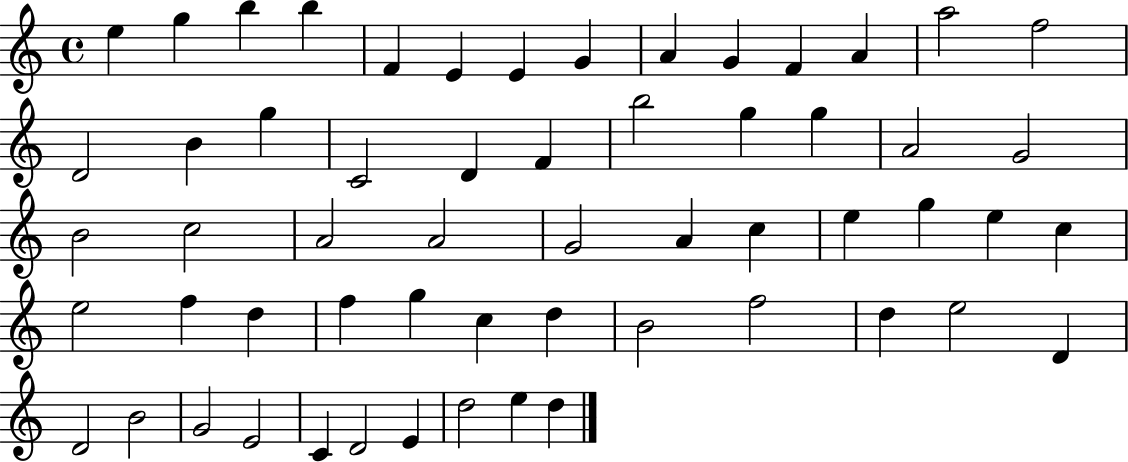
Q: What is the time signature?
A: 4/4